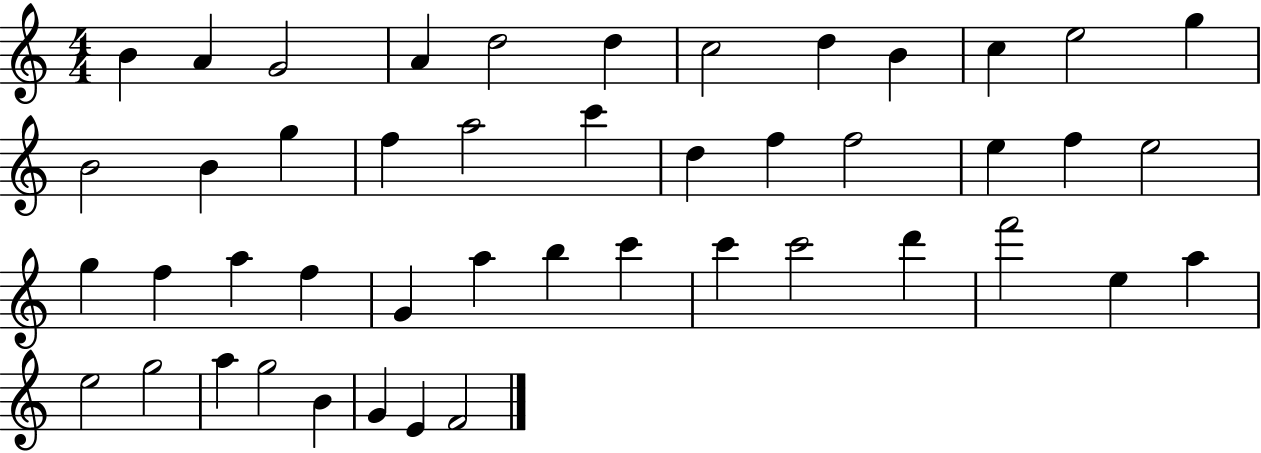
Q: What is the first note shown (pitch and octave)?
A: B4